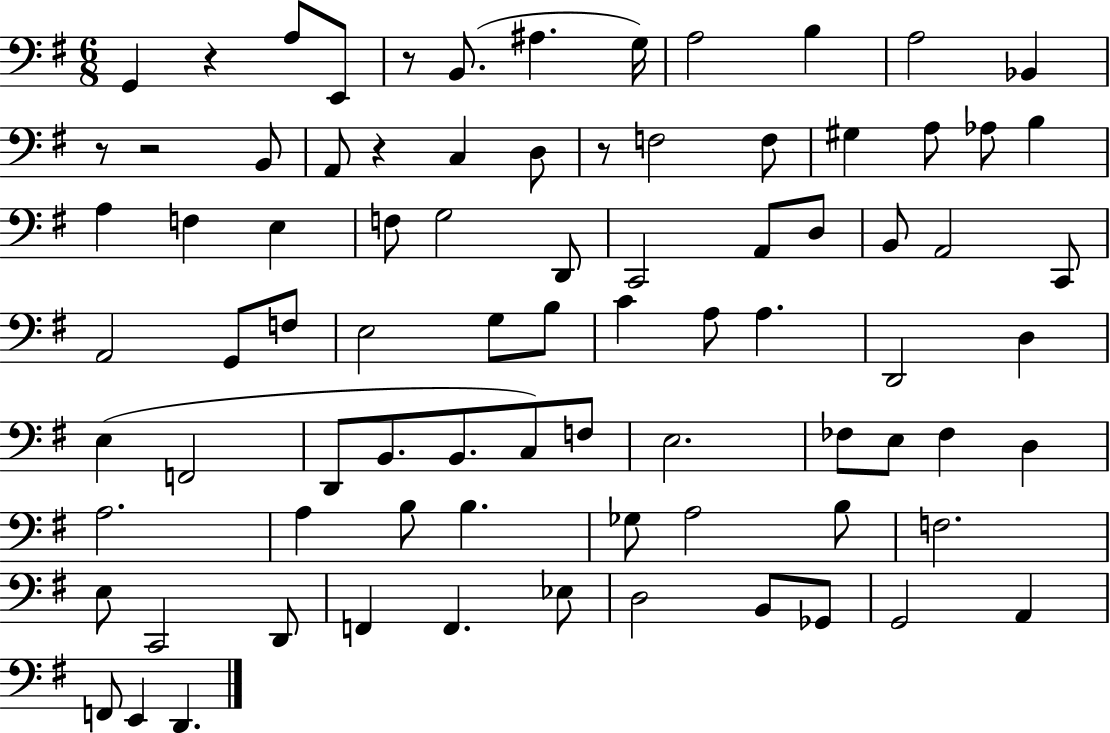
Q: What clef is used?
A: bass